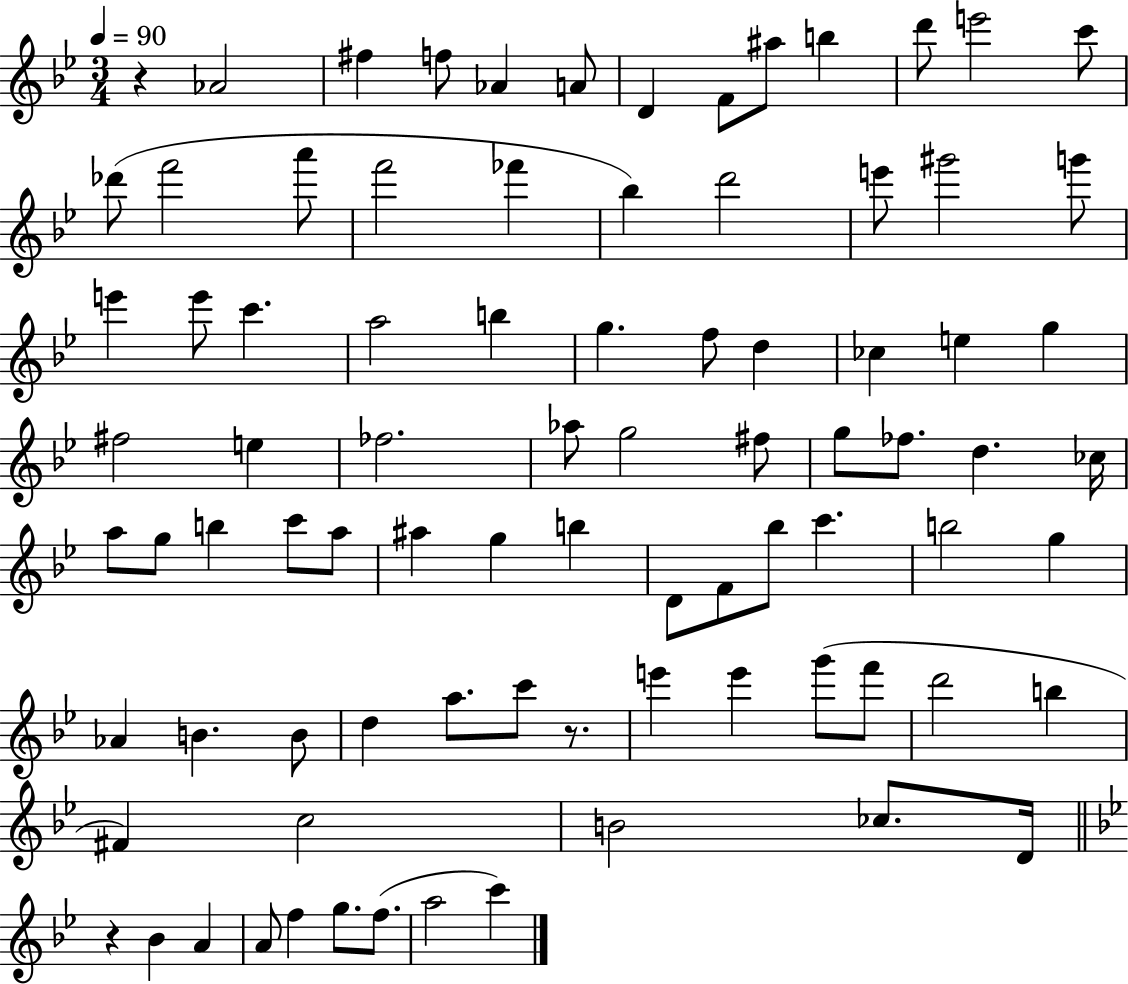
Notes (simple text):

R/q Ab4/h F#5/q F5/e Ab4/q A4/e D4/q F4/e A#5/e B5/q D6/e E6/h C6/e Db6/e F6/h A6/e F6/h Fb6/q Bb5/q D6/h E6/e G#6/h G6/e E6/q E6/e C6/q. A5/h B5/q G5/q. F5/e D5/q Cb5/q E5/q G5/q F#5/h E5/q Fb5/h. Ab5/e G5/h F#5/e G5/e Fb5/e. D5/q. Cb5/s A5/e G5/e B5/q C6/e A5/e A#5/q G5/q B5/q D4/e F4/e Bb5/e C6/q. B5/h G5/q Ab4/q B4/q. B4/e D5/q A5/e. C6/e R/e. E6/q E6/q G6/e F6/e D6/h B5/q F#4/q C5/h B4/h Cb5/e. D4/s R/q Bb4/q A4/q A4/e F5/q G5/e. F5/e. A5/h C6/q